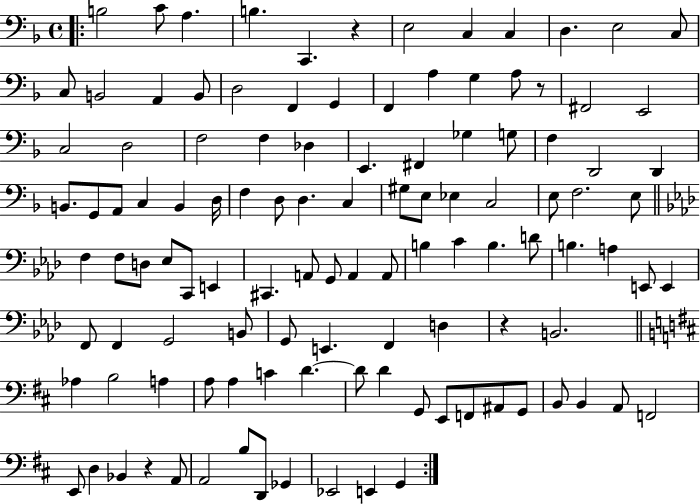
{
  \clef bass
  \time 4/4
  \defaultTimeSignature
  \key f \major
  \repeat volta 2 { \bar ".|:" b2 c'8 a4. | b4. c,4. r4 | e2 c4 c4 | d4. e2 c8 | \break c8 b,2 a,4 b,8 | d2 f,4 g,4 | f,4 a4 g4 a8 r8 | fis,2 e,2 | \break c2 d2 | f2 f4 des4 | e,4. fis,4 ges4 g8 | f4 d,2 d,4 | \break b,8. g,8 a,8 c4 b,4 d16 | f4 d8 d4. c4 | gis8 e8 ees4 c2 | e8 f2. e8 | \break \bar "||" \break \key f \minor f4 f8 d8 ees8 c,8 e,4 | cis,4. a,8 g,8 a,4 a,8 | b4 c'4 b4. d'8 | b4. a4 e,8 e,4 | \break f,8 f,4 g,2 b,8 | g,8 e,4. f,4 d4 | r4 b,2. | \bar "||" \break \key d \major aes4 b2 a4 | a8 a4 c'4 d'4.~ | d'8 d'4 g,8 e,8 f,8 ais,8 g,8 | b,8 b,4 a,8 f,2 | \break e,8 d4 bes,4 r4 a,8 | a,2 b8 d,8 ges,4 | ees,2 e,4 g,4 | }
}